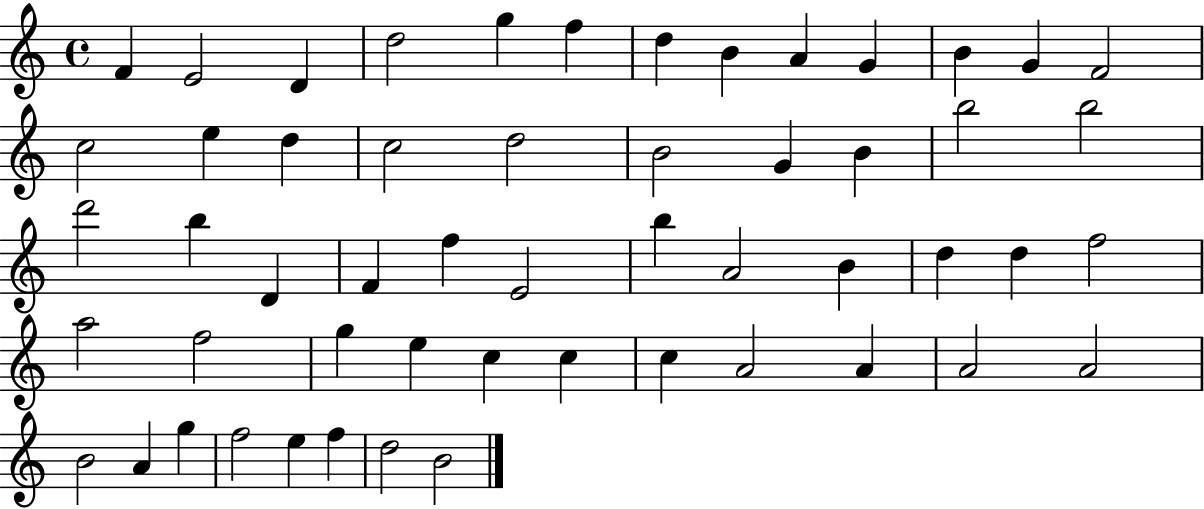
{
  \clef treble
  \time 4/4
  \defaultTimeSignature
  \key c \major
  f'4 e'2 d'4 | d''2 g''4 f''4 | d''4 b'4 a'4 g'4 | b'4 g'4 f'2 | \break c''2 e''4 d''4 | c''2 d''2 | b'2 g'4 b'4 | b''2 b''2 | \break d'''2 b''4 d'4 | f'4 f''4 e'2 | b''4 a'2 b'4 | d''4 d''4 f''2 | \break a''2 f''2 | g''4 e''4 c''4 c''4 | c''4 a'2 a'4 | a'2 a'2 | \break b'2 a'4 g''4 | f''2 e''4 f''4 | d''2 b'2 | \bar "|."
}